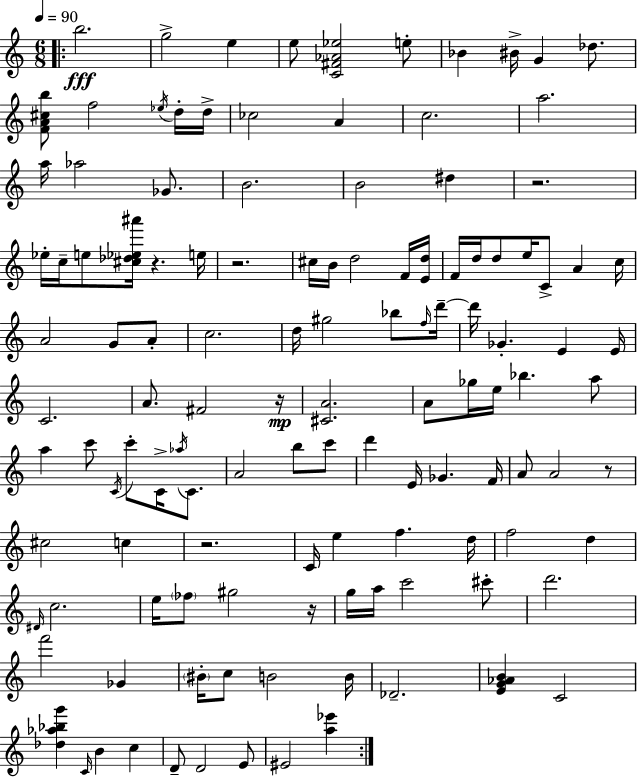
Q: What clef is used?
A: treble